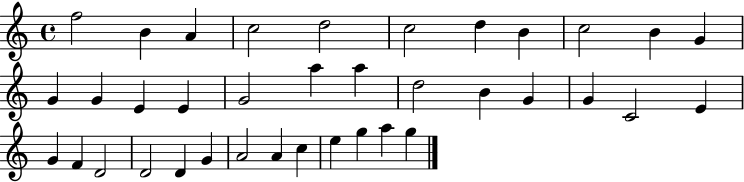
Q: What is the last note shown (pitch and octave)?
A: G5